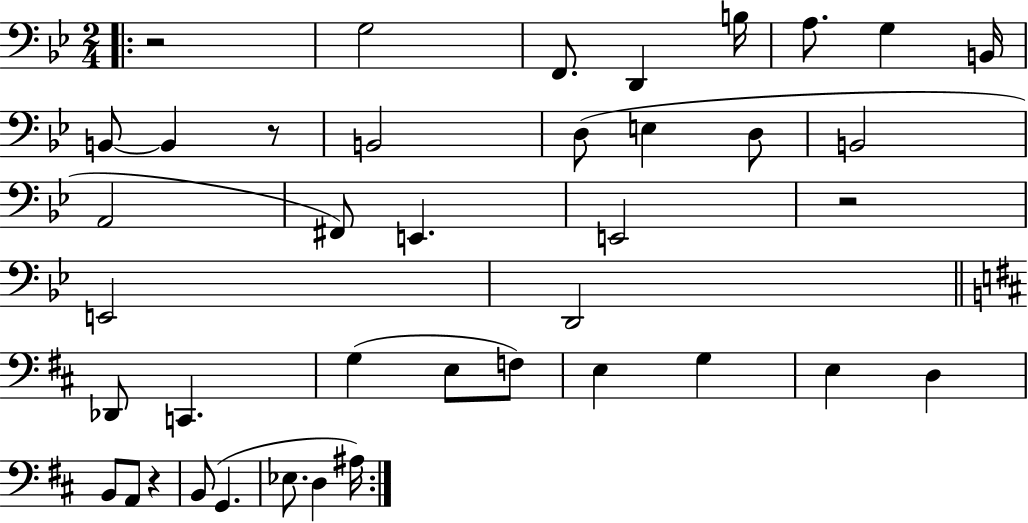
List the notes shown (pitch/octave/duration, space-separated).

R/h G3/h F2/e. D2/q B3/s A3/e. G3/q B2/s B2/e B2/q R/e B2/h D3/e E3/q D3/e B2/h A2/h F#2/e E2/q. E2/h R/h E2/h D2/h Db2/e C2/q. G3/q E3/e F3/e E3/q G3/q E3/q D3/q B2/e A2/e R/q B2/e G2/q. Eb3/e. D3/q A#3/s